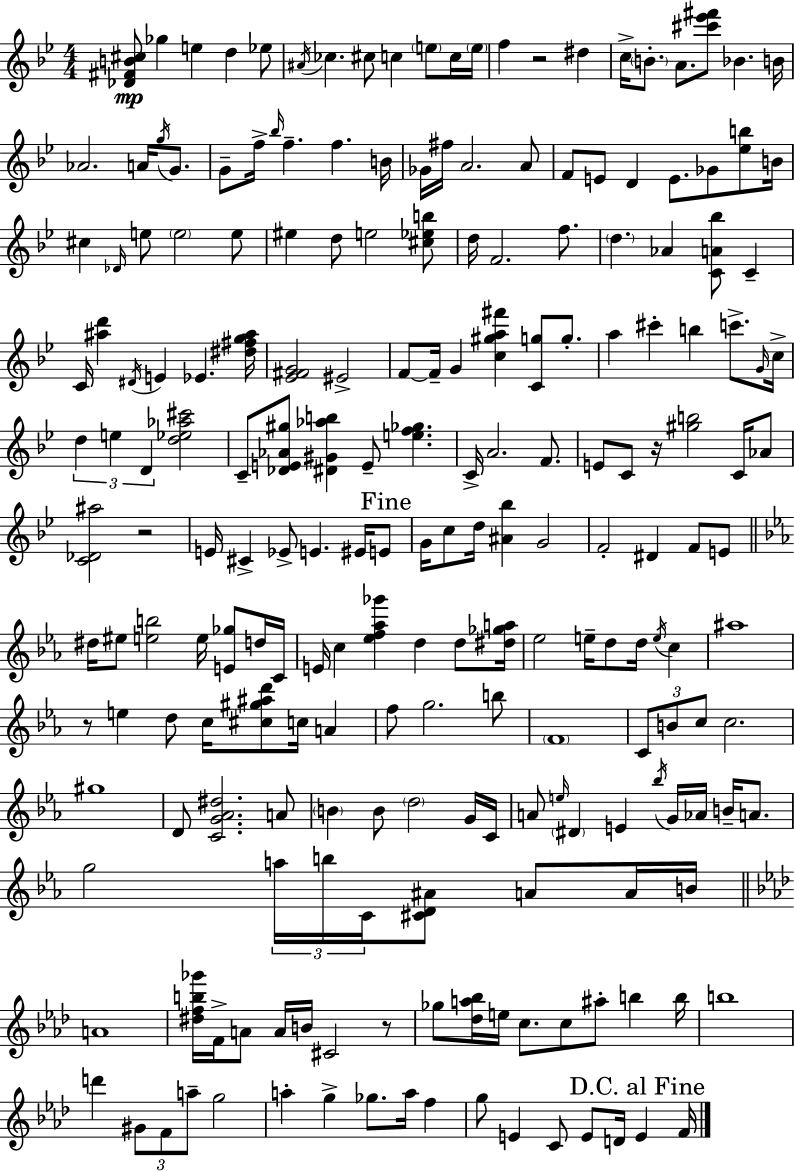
X:1
T:
M:4/4
L:1/8
K:Gm
!mp![_D^F=B^c] _g2 =e2 =d2 _e | {/^A/2} _c3 ^c =c2 =e =c/2 =e/2 | f2 z4 ^d2 | !accent!c/2 .=B3/2 A3/2 [^c'e'^f'] _B3 =B/2 |
_A6 =A/2 {/g/2} G3/2 | !tenuto!G !accent!f/2 {b/2} !tenuto!f3 f3 =B/2 | _G/2 ^f/2 A6 A | F =E D2 =E3/2 _G [_e=b] =B/2 |
^c2 {_D/2} =e =e4 =e | ^e2 d =e4 [^c_e=b] | d/2 F6 f3/2 | d3 _A2 [C=Ab] !tenuto!C2 |
C/2 [^ad']2 {/^D/2} =E2 _E3 [^d^fg^a]/2 | [E^FG]4 !accent!^E4 | F- !tenuto!F/2 G2 [c^ga^f']2 [C=g] .=g3/2 | a2 .^c'2 =b2 !accent!=c'3/2 {G/2} !accent!=c/2 |
(3d2 =e2 D2 [d_e_a^c']4 | !tenuto!C [_D=E_A^g] [^D^G_a=b]2 !tenuto!=E [=ef_g]3 | !accent!C/2 A6 F3/2 | =E C z/2 [^g=b]4 C/2 _A |
[C_D^a]4 z4 | =E/2 !accent!^C2 !accent!_E =E3 ^E/2 =E "^Fine"| G/2 c d/2 [^Ab]2 G4 | .F4 ^D2 F =E ||
K:Eb
^d/2 ^e [=e=b]4 =e/2 [=E_g] =d/2 C/2 | =E/2 c2 [_efa_g']2 d2 d [^d_g=a]/2 | e4 !tenuto!=e/2 d d/2 {/=e/2} c2 | ^a8 |
z =e2 d c/2 [^c^g^ad'] =c/2 =A2 | f g6 =b | F8 | (3C =B c c6 |
^g8 | D [CGA^d]6 =A | =B2 =B d4 G/2 C/2 | =A {=e/2} ^D2 =E2 {/b/2} G/2 _A/2 !tenuto!=B/2 =A3/2 |
g4 (3=a/2 =b/2 C/2 [^CD^A] =A =A/2 =B/2 ||
K:Ab
=A8 | [^df=b_g']/2 !accent!F/2 =A =A/2 =B/2 ^C4 z | _g [d=ab]/2 =e/2 c3/2 c .^a =b2 =b/2 | =b8 |
=d'2 (3^G F !tenuto!=a =g4 | .=a2 !accent!g2 _g3/2 =a/2 f2 | g =E2 C =E =D/2 =E2 F/2 "^D.C. al Fine"|]